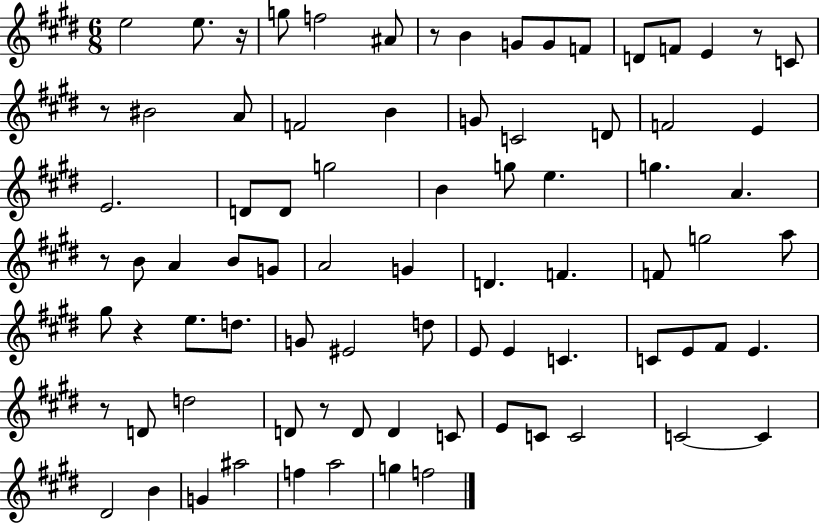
E5/h E5/e. R/s G5/e F5/h A#4/e R/e B4/q G4/e G4/e F4/e D4/e F4/e E4/q R/e C4/e R/e B#4/h A4/e F4/h B4/q G4/e C4/h D4/e F4/h E4/q E4/h. D4/e D4/e G5/h B4/q G5/e E5/q. G5/q. A4/q. R/e B4/e A4/q B4/e G4/e A4/h G4/q D4/q. F4/q. F4/e G5/h A5/e G#5/e R/q E5/e. D5/e. G4/e E#4/h D5/e E4/e E4/q C4/q. C4/e E4/e F#4/e E4/q. R/e D4/e D5/h D4/e R/e D4/e D4/q C4/e E4/e C4/e C4/h C4/h C4/q D#4/h B4/q G4/q A#5/h F5/q A5/h G5/q F5/h